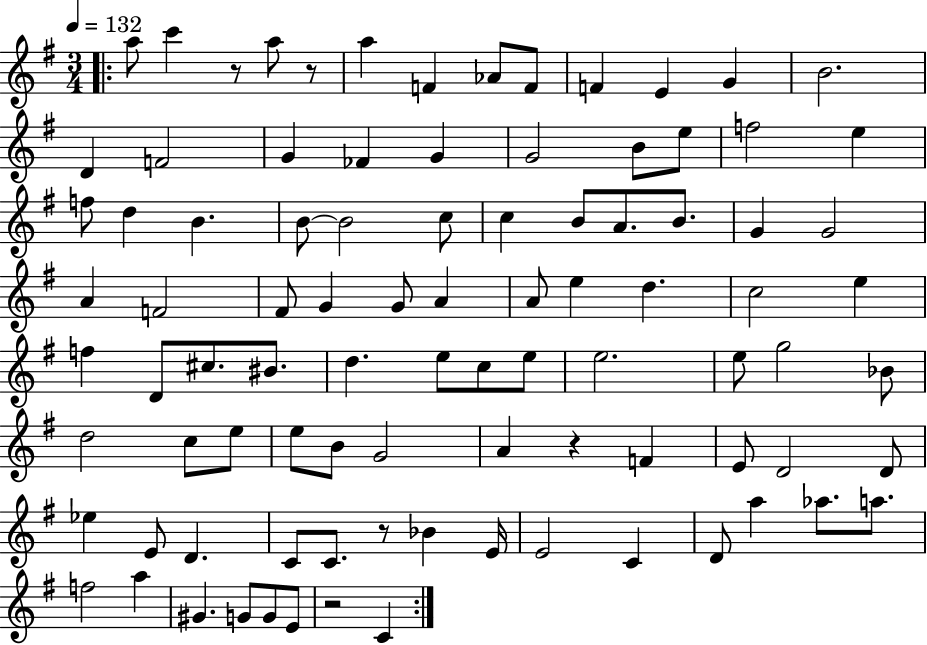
X:1
T:
M:3/4
L:1/8
Q:1/4=132
K:G
|: a c'2 z a z | a2 =F2 _A =F | =F2 E2 G2 | B6 |
D2 =F4 | G2 _F2 G2 | G4 B e | =f4 e2 |
=f d2 B3 | B- B4 c | c2 B A3/2 B3/2 | G2 G4 |
A2 =F4 | F G2 G A2 | A e2 d3 | c4 e2 |
=f2 D ^c3/2 ^B3/2 | d3 e c e | e6 | e g4 _B |
d4 c e | e B G4 | A2 z2 =F2 | E D4 D |
_e2 =E D3 | C C3/2 z _B2 E/2 | E4 C2 | D a2 _a3/2 =a3/2 |
=f4 a2 | ^G3 =G =G E | z4 C2 :|